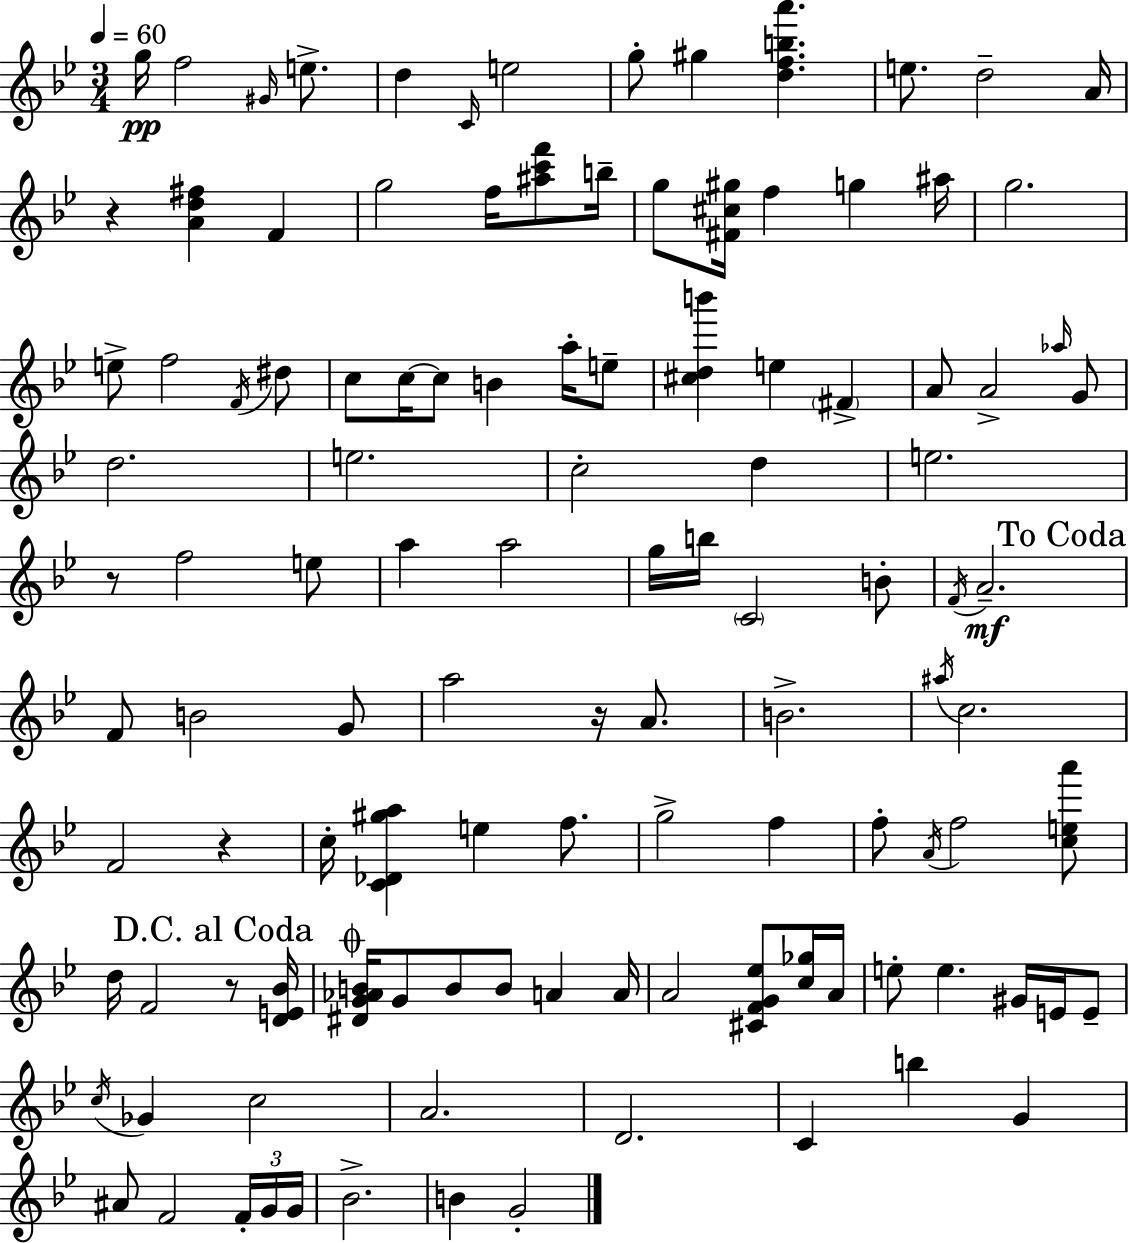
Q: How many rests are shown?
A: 5